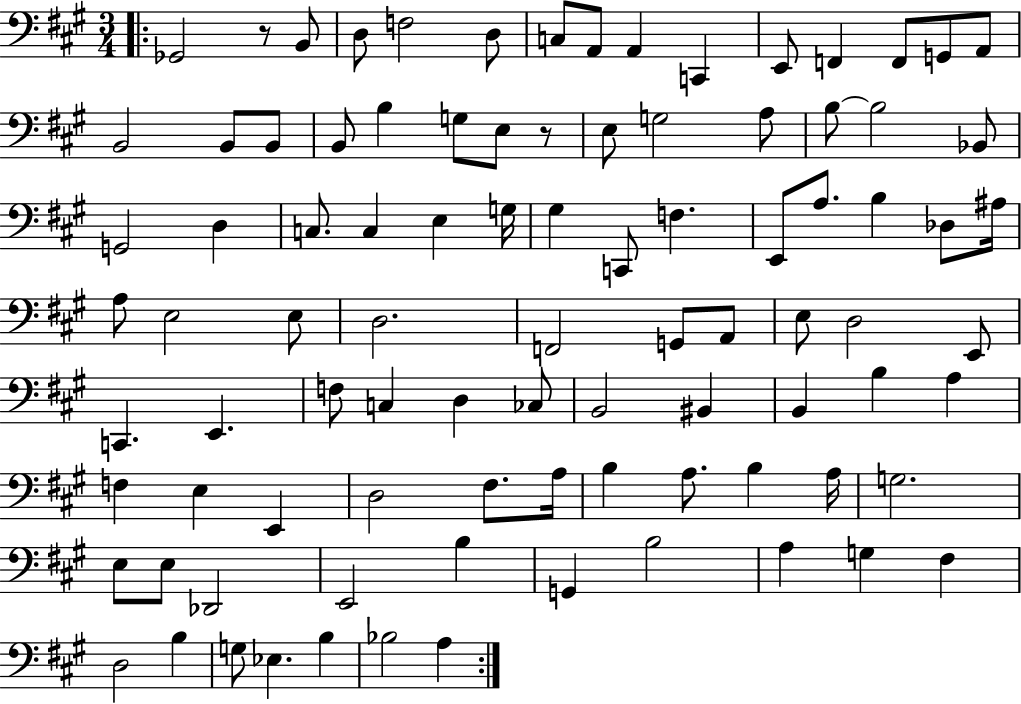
X:1
T:
M:3/4
L:1/8
K:A clef=bass
|: _G,,4 z B,, | D, =F,4 D, | =C, A,, A,,2 =C,,2 | E,, =F,,2 =F,, =G,, A,, |
B,,4 B,, B,, | B,, B,2 =G, E, z | E, =G,4 A, | B,- B,4 _B,, |
=G,,4 D,2 | =C,3/2 =C,2 E,2 =G,/2 | G,2 =C,, =F,3 | E,, A,3/2 B,2 _D, ^A,/2 |
A, E,4 E, | D,6 | =F,,4 =G,, A,, | E, D,4 E,, |
=C,,3 E,,3 | =F, =C,2 D,2 _C, | B,,4 ^B,,2 | B,,2 B,2 A,2 |
=F,2 E,2 E,,2 | D,4 F,3/2 A,/2 | B,2 A,3/2 B,2 A,/2 | =G,6 |
E, E, _D,,4 | E,,4 B,2 | =G,,2 B,4 | A,2 =G,2 F,2 |
D,4 B,2 | =G, _E,3 B,2 | _B,4 A,2 :|